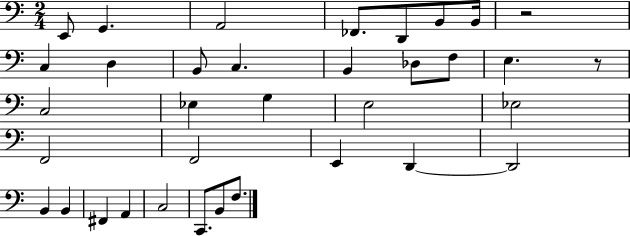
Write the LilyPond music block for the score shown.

{
  \clef bass
  \numericTimeSignature
  \time 2/4
  \key c \major
  e,8 g,4. | a,2 | fes,8. d,8 b,8 b,16 | r2 | \break c4 d4 | b,8 c4. | b,4 des8 f8 | e4. r8 | \break c2 | ees4 g4 | e2 | ees2 | \break f,2 | f,2 | e,4 d,4~ | d,2 | \break b,4 b,4 | fis,4 a,4 | c2 | c,8. b,8 f8. | \break \bar "|."
}